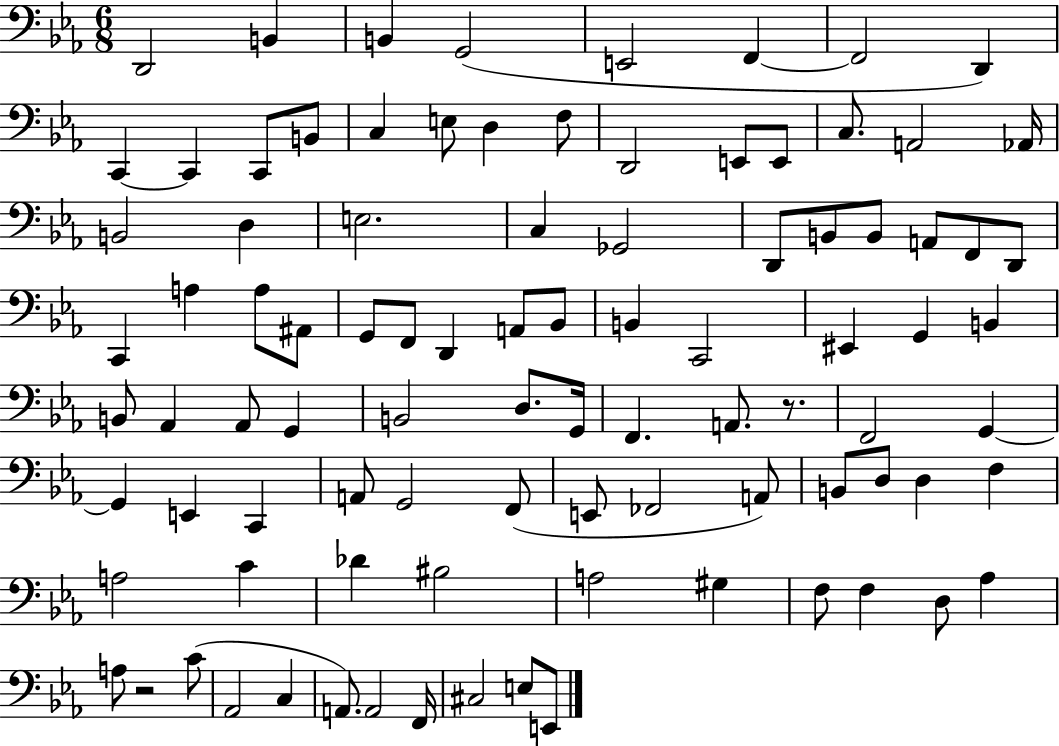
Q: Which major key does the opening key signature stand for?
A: Eb major